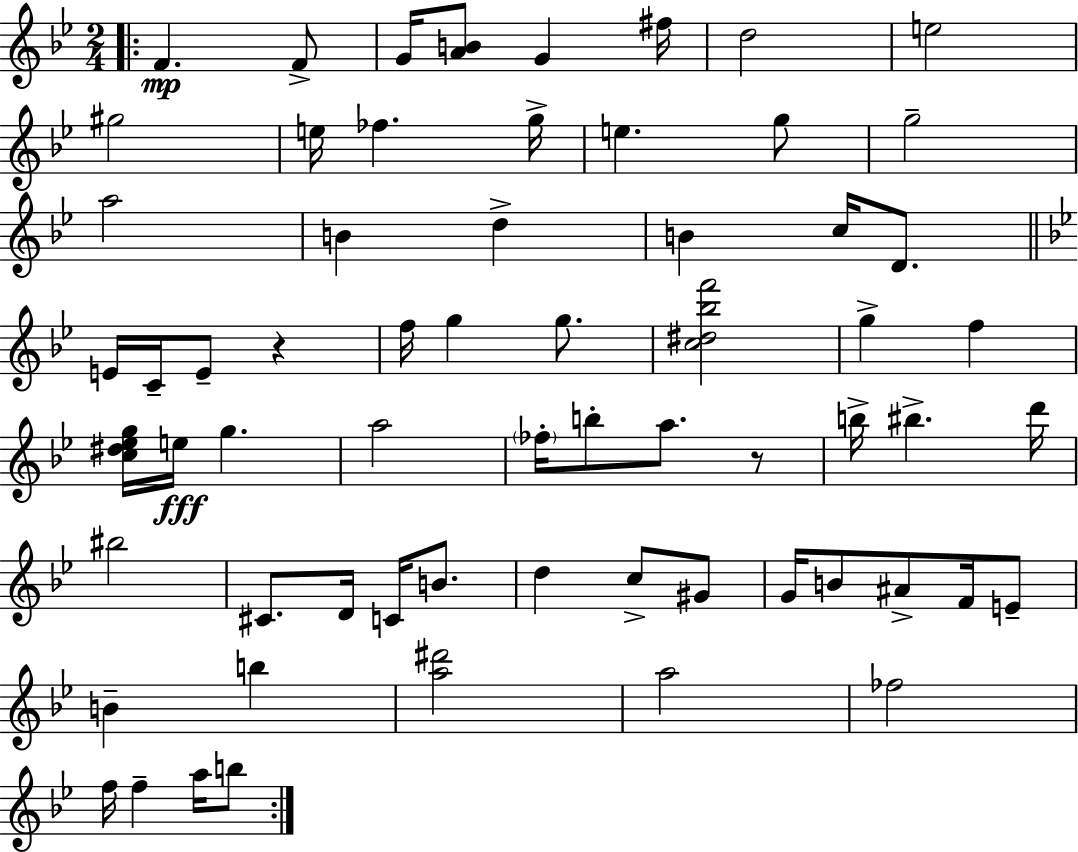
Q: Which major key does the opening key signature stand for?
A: Bb major